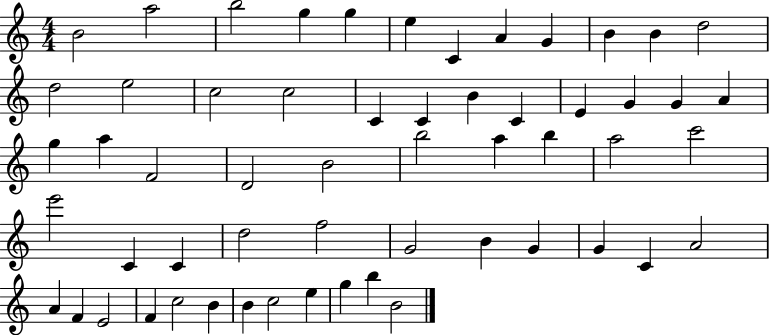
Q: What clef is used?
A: treble